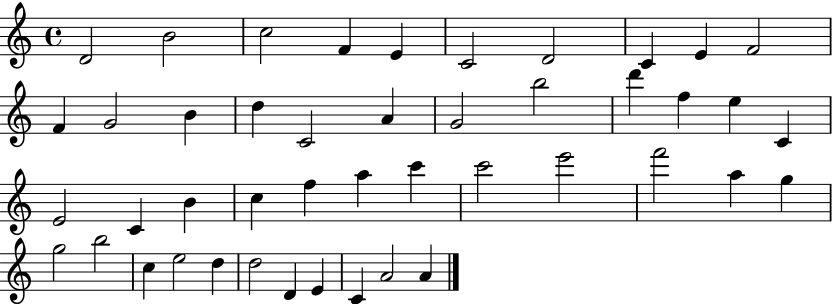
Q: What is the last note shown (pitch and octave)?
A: A4